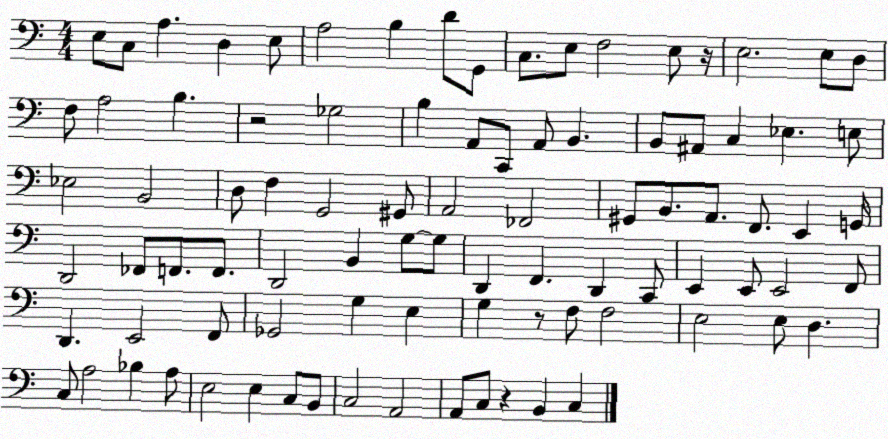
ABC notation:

X:1
T:
M:4/4
L:1/8
K:C clef=bass
E, C, A,3 D,2 E, | A,4 B,2 D G,, | C,3/2 E, F,4 E, z/2 | E,6 E, D, |
F, A,4 B,3 | z4 _G,4 | B,2 A,, C,, A,, B,,3 | B,, ^A,, C,2 _E,3 =E, |
_E,4 B,,4 | D, F,2 G,,4 ^G,, | A,,4 _F,,4 | ^G,, B,,3/2 A,,3/2 F,,3/2 E,,2 =G,,/2 |
D,,4 _F,, =F,,3/2 =F,,3/2 | D,,4 B,,2 G,- G, | D,,2 F,,3 D,,2 C,, | E,,2 E,, E,,4 F,, |
D,,3 E,,4 F,, | _G,,4 =G,2 E,2 | G,2 z F, F,4 | E,4 E, D,3 |
C, A,4 _B,2 A, | E,4 E,2 C, B,, | C,4 A,,4 | A,, C, z2 B,,2 C,2 |]